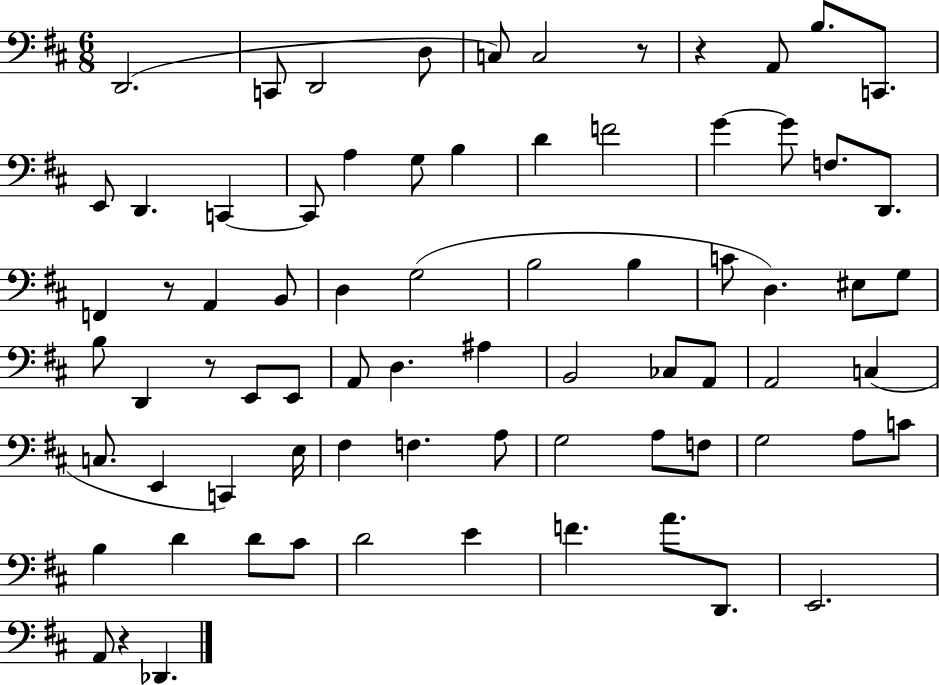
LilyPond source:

{
  \clef bass
  \numericTimeSignature
  \time 6/8
  \key d \major
  d,2.( | c,8 d,2 d8 | c8) c2 r8 | r4 a,8 b8. c,8. | \break e,8 d,4. c,4~ | c,8 a4 g8 b4 | d'4 f'2 | g'4~ g'8 f8. d,8. | \break f,4 r8 a,4 b,8 | d4 g2( | b2 b4 | c'8 d4.) eis8 g8 | \break b8 d,4 r8 e,8 e,8 | a,8 d4. ais4 | b,2 ces8 a,8 | a,2 c4( | \break c8. e,4 c,4) e16 | fis4 f4. a8 | g2 a8 f8 | g2 a8 c'8 | \break b4 d'4 d'8 cis'8 | d'2 e'4 | f'4. a'8. d,8. | e,2. | \break a,8 r4 des,4. | \bar "|."
}